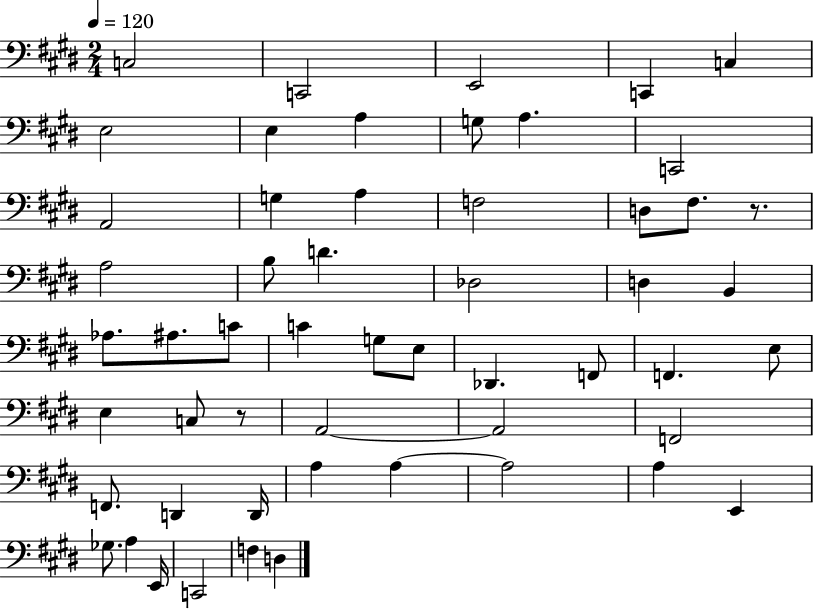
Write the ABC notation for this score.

X:1
T:
M:2/4
L:1/8
Q:1/4=120
K:E clef=bass
=C,4 | =C,,4 | E,,4 | =C,,2 =C,2 |
E,4 | E,2 A,2 | =G, A,3 | =C,,4 |
A,,4 | =G,2 A,2 | =F,4 | =D, F,3/2 z3/2 |
A,4 | B, =D3 | _D,4 | =D,2 B,,2 |
_A,3/2 ^A,3/2 =C | =C2 =G, E, | _D,,3 =F,, | =F,,3 E, |
E,2 =C, z | A,,4- | A,,4 | =F,,4 |
=F,,3/2 =D,,2 =D,,/2 | A,2 A,2- | A,4 | A,2 E,,2 |
_G,3/2 A,2 E,,/2 | =C,,4 | =F,2 =D,2 |]